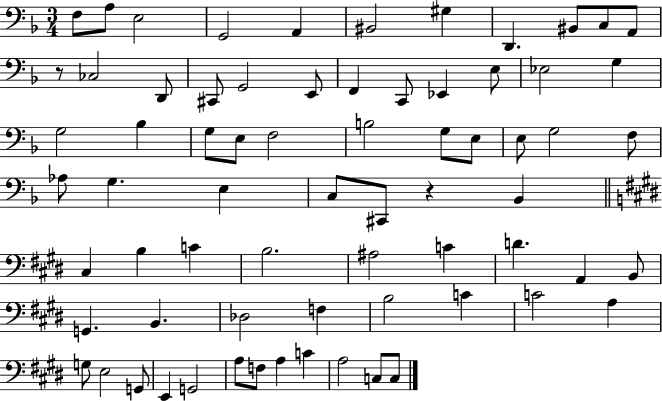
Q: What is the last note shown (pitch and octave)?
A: C3